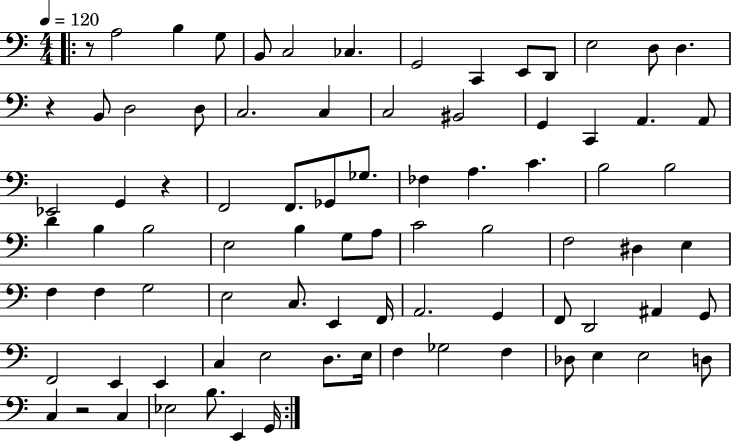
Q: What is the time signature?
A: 4/4